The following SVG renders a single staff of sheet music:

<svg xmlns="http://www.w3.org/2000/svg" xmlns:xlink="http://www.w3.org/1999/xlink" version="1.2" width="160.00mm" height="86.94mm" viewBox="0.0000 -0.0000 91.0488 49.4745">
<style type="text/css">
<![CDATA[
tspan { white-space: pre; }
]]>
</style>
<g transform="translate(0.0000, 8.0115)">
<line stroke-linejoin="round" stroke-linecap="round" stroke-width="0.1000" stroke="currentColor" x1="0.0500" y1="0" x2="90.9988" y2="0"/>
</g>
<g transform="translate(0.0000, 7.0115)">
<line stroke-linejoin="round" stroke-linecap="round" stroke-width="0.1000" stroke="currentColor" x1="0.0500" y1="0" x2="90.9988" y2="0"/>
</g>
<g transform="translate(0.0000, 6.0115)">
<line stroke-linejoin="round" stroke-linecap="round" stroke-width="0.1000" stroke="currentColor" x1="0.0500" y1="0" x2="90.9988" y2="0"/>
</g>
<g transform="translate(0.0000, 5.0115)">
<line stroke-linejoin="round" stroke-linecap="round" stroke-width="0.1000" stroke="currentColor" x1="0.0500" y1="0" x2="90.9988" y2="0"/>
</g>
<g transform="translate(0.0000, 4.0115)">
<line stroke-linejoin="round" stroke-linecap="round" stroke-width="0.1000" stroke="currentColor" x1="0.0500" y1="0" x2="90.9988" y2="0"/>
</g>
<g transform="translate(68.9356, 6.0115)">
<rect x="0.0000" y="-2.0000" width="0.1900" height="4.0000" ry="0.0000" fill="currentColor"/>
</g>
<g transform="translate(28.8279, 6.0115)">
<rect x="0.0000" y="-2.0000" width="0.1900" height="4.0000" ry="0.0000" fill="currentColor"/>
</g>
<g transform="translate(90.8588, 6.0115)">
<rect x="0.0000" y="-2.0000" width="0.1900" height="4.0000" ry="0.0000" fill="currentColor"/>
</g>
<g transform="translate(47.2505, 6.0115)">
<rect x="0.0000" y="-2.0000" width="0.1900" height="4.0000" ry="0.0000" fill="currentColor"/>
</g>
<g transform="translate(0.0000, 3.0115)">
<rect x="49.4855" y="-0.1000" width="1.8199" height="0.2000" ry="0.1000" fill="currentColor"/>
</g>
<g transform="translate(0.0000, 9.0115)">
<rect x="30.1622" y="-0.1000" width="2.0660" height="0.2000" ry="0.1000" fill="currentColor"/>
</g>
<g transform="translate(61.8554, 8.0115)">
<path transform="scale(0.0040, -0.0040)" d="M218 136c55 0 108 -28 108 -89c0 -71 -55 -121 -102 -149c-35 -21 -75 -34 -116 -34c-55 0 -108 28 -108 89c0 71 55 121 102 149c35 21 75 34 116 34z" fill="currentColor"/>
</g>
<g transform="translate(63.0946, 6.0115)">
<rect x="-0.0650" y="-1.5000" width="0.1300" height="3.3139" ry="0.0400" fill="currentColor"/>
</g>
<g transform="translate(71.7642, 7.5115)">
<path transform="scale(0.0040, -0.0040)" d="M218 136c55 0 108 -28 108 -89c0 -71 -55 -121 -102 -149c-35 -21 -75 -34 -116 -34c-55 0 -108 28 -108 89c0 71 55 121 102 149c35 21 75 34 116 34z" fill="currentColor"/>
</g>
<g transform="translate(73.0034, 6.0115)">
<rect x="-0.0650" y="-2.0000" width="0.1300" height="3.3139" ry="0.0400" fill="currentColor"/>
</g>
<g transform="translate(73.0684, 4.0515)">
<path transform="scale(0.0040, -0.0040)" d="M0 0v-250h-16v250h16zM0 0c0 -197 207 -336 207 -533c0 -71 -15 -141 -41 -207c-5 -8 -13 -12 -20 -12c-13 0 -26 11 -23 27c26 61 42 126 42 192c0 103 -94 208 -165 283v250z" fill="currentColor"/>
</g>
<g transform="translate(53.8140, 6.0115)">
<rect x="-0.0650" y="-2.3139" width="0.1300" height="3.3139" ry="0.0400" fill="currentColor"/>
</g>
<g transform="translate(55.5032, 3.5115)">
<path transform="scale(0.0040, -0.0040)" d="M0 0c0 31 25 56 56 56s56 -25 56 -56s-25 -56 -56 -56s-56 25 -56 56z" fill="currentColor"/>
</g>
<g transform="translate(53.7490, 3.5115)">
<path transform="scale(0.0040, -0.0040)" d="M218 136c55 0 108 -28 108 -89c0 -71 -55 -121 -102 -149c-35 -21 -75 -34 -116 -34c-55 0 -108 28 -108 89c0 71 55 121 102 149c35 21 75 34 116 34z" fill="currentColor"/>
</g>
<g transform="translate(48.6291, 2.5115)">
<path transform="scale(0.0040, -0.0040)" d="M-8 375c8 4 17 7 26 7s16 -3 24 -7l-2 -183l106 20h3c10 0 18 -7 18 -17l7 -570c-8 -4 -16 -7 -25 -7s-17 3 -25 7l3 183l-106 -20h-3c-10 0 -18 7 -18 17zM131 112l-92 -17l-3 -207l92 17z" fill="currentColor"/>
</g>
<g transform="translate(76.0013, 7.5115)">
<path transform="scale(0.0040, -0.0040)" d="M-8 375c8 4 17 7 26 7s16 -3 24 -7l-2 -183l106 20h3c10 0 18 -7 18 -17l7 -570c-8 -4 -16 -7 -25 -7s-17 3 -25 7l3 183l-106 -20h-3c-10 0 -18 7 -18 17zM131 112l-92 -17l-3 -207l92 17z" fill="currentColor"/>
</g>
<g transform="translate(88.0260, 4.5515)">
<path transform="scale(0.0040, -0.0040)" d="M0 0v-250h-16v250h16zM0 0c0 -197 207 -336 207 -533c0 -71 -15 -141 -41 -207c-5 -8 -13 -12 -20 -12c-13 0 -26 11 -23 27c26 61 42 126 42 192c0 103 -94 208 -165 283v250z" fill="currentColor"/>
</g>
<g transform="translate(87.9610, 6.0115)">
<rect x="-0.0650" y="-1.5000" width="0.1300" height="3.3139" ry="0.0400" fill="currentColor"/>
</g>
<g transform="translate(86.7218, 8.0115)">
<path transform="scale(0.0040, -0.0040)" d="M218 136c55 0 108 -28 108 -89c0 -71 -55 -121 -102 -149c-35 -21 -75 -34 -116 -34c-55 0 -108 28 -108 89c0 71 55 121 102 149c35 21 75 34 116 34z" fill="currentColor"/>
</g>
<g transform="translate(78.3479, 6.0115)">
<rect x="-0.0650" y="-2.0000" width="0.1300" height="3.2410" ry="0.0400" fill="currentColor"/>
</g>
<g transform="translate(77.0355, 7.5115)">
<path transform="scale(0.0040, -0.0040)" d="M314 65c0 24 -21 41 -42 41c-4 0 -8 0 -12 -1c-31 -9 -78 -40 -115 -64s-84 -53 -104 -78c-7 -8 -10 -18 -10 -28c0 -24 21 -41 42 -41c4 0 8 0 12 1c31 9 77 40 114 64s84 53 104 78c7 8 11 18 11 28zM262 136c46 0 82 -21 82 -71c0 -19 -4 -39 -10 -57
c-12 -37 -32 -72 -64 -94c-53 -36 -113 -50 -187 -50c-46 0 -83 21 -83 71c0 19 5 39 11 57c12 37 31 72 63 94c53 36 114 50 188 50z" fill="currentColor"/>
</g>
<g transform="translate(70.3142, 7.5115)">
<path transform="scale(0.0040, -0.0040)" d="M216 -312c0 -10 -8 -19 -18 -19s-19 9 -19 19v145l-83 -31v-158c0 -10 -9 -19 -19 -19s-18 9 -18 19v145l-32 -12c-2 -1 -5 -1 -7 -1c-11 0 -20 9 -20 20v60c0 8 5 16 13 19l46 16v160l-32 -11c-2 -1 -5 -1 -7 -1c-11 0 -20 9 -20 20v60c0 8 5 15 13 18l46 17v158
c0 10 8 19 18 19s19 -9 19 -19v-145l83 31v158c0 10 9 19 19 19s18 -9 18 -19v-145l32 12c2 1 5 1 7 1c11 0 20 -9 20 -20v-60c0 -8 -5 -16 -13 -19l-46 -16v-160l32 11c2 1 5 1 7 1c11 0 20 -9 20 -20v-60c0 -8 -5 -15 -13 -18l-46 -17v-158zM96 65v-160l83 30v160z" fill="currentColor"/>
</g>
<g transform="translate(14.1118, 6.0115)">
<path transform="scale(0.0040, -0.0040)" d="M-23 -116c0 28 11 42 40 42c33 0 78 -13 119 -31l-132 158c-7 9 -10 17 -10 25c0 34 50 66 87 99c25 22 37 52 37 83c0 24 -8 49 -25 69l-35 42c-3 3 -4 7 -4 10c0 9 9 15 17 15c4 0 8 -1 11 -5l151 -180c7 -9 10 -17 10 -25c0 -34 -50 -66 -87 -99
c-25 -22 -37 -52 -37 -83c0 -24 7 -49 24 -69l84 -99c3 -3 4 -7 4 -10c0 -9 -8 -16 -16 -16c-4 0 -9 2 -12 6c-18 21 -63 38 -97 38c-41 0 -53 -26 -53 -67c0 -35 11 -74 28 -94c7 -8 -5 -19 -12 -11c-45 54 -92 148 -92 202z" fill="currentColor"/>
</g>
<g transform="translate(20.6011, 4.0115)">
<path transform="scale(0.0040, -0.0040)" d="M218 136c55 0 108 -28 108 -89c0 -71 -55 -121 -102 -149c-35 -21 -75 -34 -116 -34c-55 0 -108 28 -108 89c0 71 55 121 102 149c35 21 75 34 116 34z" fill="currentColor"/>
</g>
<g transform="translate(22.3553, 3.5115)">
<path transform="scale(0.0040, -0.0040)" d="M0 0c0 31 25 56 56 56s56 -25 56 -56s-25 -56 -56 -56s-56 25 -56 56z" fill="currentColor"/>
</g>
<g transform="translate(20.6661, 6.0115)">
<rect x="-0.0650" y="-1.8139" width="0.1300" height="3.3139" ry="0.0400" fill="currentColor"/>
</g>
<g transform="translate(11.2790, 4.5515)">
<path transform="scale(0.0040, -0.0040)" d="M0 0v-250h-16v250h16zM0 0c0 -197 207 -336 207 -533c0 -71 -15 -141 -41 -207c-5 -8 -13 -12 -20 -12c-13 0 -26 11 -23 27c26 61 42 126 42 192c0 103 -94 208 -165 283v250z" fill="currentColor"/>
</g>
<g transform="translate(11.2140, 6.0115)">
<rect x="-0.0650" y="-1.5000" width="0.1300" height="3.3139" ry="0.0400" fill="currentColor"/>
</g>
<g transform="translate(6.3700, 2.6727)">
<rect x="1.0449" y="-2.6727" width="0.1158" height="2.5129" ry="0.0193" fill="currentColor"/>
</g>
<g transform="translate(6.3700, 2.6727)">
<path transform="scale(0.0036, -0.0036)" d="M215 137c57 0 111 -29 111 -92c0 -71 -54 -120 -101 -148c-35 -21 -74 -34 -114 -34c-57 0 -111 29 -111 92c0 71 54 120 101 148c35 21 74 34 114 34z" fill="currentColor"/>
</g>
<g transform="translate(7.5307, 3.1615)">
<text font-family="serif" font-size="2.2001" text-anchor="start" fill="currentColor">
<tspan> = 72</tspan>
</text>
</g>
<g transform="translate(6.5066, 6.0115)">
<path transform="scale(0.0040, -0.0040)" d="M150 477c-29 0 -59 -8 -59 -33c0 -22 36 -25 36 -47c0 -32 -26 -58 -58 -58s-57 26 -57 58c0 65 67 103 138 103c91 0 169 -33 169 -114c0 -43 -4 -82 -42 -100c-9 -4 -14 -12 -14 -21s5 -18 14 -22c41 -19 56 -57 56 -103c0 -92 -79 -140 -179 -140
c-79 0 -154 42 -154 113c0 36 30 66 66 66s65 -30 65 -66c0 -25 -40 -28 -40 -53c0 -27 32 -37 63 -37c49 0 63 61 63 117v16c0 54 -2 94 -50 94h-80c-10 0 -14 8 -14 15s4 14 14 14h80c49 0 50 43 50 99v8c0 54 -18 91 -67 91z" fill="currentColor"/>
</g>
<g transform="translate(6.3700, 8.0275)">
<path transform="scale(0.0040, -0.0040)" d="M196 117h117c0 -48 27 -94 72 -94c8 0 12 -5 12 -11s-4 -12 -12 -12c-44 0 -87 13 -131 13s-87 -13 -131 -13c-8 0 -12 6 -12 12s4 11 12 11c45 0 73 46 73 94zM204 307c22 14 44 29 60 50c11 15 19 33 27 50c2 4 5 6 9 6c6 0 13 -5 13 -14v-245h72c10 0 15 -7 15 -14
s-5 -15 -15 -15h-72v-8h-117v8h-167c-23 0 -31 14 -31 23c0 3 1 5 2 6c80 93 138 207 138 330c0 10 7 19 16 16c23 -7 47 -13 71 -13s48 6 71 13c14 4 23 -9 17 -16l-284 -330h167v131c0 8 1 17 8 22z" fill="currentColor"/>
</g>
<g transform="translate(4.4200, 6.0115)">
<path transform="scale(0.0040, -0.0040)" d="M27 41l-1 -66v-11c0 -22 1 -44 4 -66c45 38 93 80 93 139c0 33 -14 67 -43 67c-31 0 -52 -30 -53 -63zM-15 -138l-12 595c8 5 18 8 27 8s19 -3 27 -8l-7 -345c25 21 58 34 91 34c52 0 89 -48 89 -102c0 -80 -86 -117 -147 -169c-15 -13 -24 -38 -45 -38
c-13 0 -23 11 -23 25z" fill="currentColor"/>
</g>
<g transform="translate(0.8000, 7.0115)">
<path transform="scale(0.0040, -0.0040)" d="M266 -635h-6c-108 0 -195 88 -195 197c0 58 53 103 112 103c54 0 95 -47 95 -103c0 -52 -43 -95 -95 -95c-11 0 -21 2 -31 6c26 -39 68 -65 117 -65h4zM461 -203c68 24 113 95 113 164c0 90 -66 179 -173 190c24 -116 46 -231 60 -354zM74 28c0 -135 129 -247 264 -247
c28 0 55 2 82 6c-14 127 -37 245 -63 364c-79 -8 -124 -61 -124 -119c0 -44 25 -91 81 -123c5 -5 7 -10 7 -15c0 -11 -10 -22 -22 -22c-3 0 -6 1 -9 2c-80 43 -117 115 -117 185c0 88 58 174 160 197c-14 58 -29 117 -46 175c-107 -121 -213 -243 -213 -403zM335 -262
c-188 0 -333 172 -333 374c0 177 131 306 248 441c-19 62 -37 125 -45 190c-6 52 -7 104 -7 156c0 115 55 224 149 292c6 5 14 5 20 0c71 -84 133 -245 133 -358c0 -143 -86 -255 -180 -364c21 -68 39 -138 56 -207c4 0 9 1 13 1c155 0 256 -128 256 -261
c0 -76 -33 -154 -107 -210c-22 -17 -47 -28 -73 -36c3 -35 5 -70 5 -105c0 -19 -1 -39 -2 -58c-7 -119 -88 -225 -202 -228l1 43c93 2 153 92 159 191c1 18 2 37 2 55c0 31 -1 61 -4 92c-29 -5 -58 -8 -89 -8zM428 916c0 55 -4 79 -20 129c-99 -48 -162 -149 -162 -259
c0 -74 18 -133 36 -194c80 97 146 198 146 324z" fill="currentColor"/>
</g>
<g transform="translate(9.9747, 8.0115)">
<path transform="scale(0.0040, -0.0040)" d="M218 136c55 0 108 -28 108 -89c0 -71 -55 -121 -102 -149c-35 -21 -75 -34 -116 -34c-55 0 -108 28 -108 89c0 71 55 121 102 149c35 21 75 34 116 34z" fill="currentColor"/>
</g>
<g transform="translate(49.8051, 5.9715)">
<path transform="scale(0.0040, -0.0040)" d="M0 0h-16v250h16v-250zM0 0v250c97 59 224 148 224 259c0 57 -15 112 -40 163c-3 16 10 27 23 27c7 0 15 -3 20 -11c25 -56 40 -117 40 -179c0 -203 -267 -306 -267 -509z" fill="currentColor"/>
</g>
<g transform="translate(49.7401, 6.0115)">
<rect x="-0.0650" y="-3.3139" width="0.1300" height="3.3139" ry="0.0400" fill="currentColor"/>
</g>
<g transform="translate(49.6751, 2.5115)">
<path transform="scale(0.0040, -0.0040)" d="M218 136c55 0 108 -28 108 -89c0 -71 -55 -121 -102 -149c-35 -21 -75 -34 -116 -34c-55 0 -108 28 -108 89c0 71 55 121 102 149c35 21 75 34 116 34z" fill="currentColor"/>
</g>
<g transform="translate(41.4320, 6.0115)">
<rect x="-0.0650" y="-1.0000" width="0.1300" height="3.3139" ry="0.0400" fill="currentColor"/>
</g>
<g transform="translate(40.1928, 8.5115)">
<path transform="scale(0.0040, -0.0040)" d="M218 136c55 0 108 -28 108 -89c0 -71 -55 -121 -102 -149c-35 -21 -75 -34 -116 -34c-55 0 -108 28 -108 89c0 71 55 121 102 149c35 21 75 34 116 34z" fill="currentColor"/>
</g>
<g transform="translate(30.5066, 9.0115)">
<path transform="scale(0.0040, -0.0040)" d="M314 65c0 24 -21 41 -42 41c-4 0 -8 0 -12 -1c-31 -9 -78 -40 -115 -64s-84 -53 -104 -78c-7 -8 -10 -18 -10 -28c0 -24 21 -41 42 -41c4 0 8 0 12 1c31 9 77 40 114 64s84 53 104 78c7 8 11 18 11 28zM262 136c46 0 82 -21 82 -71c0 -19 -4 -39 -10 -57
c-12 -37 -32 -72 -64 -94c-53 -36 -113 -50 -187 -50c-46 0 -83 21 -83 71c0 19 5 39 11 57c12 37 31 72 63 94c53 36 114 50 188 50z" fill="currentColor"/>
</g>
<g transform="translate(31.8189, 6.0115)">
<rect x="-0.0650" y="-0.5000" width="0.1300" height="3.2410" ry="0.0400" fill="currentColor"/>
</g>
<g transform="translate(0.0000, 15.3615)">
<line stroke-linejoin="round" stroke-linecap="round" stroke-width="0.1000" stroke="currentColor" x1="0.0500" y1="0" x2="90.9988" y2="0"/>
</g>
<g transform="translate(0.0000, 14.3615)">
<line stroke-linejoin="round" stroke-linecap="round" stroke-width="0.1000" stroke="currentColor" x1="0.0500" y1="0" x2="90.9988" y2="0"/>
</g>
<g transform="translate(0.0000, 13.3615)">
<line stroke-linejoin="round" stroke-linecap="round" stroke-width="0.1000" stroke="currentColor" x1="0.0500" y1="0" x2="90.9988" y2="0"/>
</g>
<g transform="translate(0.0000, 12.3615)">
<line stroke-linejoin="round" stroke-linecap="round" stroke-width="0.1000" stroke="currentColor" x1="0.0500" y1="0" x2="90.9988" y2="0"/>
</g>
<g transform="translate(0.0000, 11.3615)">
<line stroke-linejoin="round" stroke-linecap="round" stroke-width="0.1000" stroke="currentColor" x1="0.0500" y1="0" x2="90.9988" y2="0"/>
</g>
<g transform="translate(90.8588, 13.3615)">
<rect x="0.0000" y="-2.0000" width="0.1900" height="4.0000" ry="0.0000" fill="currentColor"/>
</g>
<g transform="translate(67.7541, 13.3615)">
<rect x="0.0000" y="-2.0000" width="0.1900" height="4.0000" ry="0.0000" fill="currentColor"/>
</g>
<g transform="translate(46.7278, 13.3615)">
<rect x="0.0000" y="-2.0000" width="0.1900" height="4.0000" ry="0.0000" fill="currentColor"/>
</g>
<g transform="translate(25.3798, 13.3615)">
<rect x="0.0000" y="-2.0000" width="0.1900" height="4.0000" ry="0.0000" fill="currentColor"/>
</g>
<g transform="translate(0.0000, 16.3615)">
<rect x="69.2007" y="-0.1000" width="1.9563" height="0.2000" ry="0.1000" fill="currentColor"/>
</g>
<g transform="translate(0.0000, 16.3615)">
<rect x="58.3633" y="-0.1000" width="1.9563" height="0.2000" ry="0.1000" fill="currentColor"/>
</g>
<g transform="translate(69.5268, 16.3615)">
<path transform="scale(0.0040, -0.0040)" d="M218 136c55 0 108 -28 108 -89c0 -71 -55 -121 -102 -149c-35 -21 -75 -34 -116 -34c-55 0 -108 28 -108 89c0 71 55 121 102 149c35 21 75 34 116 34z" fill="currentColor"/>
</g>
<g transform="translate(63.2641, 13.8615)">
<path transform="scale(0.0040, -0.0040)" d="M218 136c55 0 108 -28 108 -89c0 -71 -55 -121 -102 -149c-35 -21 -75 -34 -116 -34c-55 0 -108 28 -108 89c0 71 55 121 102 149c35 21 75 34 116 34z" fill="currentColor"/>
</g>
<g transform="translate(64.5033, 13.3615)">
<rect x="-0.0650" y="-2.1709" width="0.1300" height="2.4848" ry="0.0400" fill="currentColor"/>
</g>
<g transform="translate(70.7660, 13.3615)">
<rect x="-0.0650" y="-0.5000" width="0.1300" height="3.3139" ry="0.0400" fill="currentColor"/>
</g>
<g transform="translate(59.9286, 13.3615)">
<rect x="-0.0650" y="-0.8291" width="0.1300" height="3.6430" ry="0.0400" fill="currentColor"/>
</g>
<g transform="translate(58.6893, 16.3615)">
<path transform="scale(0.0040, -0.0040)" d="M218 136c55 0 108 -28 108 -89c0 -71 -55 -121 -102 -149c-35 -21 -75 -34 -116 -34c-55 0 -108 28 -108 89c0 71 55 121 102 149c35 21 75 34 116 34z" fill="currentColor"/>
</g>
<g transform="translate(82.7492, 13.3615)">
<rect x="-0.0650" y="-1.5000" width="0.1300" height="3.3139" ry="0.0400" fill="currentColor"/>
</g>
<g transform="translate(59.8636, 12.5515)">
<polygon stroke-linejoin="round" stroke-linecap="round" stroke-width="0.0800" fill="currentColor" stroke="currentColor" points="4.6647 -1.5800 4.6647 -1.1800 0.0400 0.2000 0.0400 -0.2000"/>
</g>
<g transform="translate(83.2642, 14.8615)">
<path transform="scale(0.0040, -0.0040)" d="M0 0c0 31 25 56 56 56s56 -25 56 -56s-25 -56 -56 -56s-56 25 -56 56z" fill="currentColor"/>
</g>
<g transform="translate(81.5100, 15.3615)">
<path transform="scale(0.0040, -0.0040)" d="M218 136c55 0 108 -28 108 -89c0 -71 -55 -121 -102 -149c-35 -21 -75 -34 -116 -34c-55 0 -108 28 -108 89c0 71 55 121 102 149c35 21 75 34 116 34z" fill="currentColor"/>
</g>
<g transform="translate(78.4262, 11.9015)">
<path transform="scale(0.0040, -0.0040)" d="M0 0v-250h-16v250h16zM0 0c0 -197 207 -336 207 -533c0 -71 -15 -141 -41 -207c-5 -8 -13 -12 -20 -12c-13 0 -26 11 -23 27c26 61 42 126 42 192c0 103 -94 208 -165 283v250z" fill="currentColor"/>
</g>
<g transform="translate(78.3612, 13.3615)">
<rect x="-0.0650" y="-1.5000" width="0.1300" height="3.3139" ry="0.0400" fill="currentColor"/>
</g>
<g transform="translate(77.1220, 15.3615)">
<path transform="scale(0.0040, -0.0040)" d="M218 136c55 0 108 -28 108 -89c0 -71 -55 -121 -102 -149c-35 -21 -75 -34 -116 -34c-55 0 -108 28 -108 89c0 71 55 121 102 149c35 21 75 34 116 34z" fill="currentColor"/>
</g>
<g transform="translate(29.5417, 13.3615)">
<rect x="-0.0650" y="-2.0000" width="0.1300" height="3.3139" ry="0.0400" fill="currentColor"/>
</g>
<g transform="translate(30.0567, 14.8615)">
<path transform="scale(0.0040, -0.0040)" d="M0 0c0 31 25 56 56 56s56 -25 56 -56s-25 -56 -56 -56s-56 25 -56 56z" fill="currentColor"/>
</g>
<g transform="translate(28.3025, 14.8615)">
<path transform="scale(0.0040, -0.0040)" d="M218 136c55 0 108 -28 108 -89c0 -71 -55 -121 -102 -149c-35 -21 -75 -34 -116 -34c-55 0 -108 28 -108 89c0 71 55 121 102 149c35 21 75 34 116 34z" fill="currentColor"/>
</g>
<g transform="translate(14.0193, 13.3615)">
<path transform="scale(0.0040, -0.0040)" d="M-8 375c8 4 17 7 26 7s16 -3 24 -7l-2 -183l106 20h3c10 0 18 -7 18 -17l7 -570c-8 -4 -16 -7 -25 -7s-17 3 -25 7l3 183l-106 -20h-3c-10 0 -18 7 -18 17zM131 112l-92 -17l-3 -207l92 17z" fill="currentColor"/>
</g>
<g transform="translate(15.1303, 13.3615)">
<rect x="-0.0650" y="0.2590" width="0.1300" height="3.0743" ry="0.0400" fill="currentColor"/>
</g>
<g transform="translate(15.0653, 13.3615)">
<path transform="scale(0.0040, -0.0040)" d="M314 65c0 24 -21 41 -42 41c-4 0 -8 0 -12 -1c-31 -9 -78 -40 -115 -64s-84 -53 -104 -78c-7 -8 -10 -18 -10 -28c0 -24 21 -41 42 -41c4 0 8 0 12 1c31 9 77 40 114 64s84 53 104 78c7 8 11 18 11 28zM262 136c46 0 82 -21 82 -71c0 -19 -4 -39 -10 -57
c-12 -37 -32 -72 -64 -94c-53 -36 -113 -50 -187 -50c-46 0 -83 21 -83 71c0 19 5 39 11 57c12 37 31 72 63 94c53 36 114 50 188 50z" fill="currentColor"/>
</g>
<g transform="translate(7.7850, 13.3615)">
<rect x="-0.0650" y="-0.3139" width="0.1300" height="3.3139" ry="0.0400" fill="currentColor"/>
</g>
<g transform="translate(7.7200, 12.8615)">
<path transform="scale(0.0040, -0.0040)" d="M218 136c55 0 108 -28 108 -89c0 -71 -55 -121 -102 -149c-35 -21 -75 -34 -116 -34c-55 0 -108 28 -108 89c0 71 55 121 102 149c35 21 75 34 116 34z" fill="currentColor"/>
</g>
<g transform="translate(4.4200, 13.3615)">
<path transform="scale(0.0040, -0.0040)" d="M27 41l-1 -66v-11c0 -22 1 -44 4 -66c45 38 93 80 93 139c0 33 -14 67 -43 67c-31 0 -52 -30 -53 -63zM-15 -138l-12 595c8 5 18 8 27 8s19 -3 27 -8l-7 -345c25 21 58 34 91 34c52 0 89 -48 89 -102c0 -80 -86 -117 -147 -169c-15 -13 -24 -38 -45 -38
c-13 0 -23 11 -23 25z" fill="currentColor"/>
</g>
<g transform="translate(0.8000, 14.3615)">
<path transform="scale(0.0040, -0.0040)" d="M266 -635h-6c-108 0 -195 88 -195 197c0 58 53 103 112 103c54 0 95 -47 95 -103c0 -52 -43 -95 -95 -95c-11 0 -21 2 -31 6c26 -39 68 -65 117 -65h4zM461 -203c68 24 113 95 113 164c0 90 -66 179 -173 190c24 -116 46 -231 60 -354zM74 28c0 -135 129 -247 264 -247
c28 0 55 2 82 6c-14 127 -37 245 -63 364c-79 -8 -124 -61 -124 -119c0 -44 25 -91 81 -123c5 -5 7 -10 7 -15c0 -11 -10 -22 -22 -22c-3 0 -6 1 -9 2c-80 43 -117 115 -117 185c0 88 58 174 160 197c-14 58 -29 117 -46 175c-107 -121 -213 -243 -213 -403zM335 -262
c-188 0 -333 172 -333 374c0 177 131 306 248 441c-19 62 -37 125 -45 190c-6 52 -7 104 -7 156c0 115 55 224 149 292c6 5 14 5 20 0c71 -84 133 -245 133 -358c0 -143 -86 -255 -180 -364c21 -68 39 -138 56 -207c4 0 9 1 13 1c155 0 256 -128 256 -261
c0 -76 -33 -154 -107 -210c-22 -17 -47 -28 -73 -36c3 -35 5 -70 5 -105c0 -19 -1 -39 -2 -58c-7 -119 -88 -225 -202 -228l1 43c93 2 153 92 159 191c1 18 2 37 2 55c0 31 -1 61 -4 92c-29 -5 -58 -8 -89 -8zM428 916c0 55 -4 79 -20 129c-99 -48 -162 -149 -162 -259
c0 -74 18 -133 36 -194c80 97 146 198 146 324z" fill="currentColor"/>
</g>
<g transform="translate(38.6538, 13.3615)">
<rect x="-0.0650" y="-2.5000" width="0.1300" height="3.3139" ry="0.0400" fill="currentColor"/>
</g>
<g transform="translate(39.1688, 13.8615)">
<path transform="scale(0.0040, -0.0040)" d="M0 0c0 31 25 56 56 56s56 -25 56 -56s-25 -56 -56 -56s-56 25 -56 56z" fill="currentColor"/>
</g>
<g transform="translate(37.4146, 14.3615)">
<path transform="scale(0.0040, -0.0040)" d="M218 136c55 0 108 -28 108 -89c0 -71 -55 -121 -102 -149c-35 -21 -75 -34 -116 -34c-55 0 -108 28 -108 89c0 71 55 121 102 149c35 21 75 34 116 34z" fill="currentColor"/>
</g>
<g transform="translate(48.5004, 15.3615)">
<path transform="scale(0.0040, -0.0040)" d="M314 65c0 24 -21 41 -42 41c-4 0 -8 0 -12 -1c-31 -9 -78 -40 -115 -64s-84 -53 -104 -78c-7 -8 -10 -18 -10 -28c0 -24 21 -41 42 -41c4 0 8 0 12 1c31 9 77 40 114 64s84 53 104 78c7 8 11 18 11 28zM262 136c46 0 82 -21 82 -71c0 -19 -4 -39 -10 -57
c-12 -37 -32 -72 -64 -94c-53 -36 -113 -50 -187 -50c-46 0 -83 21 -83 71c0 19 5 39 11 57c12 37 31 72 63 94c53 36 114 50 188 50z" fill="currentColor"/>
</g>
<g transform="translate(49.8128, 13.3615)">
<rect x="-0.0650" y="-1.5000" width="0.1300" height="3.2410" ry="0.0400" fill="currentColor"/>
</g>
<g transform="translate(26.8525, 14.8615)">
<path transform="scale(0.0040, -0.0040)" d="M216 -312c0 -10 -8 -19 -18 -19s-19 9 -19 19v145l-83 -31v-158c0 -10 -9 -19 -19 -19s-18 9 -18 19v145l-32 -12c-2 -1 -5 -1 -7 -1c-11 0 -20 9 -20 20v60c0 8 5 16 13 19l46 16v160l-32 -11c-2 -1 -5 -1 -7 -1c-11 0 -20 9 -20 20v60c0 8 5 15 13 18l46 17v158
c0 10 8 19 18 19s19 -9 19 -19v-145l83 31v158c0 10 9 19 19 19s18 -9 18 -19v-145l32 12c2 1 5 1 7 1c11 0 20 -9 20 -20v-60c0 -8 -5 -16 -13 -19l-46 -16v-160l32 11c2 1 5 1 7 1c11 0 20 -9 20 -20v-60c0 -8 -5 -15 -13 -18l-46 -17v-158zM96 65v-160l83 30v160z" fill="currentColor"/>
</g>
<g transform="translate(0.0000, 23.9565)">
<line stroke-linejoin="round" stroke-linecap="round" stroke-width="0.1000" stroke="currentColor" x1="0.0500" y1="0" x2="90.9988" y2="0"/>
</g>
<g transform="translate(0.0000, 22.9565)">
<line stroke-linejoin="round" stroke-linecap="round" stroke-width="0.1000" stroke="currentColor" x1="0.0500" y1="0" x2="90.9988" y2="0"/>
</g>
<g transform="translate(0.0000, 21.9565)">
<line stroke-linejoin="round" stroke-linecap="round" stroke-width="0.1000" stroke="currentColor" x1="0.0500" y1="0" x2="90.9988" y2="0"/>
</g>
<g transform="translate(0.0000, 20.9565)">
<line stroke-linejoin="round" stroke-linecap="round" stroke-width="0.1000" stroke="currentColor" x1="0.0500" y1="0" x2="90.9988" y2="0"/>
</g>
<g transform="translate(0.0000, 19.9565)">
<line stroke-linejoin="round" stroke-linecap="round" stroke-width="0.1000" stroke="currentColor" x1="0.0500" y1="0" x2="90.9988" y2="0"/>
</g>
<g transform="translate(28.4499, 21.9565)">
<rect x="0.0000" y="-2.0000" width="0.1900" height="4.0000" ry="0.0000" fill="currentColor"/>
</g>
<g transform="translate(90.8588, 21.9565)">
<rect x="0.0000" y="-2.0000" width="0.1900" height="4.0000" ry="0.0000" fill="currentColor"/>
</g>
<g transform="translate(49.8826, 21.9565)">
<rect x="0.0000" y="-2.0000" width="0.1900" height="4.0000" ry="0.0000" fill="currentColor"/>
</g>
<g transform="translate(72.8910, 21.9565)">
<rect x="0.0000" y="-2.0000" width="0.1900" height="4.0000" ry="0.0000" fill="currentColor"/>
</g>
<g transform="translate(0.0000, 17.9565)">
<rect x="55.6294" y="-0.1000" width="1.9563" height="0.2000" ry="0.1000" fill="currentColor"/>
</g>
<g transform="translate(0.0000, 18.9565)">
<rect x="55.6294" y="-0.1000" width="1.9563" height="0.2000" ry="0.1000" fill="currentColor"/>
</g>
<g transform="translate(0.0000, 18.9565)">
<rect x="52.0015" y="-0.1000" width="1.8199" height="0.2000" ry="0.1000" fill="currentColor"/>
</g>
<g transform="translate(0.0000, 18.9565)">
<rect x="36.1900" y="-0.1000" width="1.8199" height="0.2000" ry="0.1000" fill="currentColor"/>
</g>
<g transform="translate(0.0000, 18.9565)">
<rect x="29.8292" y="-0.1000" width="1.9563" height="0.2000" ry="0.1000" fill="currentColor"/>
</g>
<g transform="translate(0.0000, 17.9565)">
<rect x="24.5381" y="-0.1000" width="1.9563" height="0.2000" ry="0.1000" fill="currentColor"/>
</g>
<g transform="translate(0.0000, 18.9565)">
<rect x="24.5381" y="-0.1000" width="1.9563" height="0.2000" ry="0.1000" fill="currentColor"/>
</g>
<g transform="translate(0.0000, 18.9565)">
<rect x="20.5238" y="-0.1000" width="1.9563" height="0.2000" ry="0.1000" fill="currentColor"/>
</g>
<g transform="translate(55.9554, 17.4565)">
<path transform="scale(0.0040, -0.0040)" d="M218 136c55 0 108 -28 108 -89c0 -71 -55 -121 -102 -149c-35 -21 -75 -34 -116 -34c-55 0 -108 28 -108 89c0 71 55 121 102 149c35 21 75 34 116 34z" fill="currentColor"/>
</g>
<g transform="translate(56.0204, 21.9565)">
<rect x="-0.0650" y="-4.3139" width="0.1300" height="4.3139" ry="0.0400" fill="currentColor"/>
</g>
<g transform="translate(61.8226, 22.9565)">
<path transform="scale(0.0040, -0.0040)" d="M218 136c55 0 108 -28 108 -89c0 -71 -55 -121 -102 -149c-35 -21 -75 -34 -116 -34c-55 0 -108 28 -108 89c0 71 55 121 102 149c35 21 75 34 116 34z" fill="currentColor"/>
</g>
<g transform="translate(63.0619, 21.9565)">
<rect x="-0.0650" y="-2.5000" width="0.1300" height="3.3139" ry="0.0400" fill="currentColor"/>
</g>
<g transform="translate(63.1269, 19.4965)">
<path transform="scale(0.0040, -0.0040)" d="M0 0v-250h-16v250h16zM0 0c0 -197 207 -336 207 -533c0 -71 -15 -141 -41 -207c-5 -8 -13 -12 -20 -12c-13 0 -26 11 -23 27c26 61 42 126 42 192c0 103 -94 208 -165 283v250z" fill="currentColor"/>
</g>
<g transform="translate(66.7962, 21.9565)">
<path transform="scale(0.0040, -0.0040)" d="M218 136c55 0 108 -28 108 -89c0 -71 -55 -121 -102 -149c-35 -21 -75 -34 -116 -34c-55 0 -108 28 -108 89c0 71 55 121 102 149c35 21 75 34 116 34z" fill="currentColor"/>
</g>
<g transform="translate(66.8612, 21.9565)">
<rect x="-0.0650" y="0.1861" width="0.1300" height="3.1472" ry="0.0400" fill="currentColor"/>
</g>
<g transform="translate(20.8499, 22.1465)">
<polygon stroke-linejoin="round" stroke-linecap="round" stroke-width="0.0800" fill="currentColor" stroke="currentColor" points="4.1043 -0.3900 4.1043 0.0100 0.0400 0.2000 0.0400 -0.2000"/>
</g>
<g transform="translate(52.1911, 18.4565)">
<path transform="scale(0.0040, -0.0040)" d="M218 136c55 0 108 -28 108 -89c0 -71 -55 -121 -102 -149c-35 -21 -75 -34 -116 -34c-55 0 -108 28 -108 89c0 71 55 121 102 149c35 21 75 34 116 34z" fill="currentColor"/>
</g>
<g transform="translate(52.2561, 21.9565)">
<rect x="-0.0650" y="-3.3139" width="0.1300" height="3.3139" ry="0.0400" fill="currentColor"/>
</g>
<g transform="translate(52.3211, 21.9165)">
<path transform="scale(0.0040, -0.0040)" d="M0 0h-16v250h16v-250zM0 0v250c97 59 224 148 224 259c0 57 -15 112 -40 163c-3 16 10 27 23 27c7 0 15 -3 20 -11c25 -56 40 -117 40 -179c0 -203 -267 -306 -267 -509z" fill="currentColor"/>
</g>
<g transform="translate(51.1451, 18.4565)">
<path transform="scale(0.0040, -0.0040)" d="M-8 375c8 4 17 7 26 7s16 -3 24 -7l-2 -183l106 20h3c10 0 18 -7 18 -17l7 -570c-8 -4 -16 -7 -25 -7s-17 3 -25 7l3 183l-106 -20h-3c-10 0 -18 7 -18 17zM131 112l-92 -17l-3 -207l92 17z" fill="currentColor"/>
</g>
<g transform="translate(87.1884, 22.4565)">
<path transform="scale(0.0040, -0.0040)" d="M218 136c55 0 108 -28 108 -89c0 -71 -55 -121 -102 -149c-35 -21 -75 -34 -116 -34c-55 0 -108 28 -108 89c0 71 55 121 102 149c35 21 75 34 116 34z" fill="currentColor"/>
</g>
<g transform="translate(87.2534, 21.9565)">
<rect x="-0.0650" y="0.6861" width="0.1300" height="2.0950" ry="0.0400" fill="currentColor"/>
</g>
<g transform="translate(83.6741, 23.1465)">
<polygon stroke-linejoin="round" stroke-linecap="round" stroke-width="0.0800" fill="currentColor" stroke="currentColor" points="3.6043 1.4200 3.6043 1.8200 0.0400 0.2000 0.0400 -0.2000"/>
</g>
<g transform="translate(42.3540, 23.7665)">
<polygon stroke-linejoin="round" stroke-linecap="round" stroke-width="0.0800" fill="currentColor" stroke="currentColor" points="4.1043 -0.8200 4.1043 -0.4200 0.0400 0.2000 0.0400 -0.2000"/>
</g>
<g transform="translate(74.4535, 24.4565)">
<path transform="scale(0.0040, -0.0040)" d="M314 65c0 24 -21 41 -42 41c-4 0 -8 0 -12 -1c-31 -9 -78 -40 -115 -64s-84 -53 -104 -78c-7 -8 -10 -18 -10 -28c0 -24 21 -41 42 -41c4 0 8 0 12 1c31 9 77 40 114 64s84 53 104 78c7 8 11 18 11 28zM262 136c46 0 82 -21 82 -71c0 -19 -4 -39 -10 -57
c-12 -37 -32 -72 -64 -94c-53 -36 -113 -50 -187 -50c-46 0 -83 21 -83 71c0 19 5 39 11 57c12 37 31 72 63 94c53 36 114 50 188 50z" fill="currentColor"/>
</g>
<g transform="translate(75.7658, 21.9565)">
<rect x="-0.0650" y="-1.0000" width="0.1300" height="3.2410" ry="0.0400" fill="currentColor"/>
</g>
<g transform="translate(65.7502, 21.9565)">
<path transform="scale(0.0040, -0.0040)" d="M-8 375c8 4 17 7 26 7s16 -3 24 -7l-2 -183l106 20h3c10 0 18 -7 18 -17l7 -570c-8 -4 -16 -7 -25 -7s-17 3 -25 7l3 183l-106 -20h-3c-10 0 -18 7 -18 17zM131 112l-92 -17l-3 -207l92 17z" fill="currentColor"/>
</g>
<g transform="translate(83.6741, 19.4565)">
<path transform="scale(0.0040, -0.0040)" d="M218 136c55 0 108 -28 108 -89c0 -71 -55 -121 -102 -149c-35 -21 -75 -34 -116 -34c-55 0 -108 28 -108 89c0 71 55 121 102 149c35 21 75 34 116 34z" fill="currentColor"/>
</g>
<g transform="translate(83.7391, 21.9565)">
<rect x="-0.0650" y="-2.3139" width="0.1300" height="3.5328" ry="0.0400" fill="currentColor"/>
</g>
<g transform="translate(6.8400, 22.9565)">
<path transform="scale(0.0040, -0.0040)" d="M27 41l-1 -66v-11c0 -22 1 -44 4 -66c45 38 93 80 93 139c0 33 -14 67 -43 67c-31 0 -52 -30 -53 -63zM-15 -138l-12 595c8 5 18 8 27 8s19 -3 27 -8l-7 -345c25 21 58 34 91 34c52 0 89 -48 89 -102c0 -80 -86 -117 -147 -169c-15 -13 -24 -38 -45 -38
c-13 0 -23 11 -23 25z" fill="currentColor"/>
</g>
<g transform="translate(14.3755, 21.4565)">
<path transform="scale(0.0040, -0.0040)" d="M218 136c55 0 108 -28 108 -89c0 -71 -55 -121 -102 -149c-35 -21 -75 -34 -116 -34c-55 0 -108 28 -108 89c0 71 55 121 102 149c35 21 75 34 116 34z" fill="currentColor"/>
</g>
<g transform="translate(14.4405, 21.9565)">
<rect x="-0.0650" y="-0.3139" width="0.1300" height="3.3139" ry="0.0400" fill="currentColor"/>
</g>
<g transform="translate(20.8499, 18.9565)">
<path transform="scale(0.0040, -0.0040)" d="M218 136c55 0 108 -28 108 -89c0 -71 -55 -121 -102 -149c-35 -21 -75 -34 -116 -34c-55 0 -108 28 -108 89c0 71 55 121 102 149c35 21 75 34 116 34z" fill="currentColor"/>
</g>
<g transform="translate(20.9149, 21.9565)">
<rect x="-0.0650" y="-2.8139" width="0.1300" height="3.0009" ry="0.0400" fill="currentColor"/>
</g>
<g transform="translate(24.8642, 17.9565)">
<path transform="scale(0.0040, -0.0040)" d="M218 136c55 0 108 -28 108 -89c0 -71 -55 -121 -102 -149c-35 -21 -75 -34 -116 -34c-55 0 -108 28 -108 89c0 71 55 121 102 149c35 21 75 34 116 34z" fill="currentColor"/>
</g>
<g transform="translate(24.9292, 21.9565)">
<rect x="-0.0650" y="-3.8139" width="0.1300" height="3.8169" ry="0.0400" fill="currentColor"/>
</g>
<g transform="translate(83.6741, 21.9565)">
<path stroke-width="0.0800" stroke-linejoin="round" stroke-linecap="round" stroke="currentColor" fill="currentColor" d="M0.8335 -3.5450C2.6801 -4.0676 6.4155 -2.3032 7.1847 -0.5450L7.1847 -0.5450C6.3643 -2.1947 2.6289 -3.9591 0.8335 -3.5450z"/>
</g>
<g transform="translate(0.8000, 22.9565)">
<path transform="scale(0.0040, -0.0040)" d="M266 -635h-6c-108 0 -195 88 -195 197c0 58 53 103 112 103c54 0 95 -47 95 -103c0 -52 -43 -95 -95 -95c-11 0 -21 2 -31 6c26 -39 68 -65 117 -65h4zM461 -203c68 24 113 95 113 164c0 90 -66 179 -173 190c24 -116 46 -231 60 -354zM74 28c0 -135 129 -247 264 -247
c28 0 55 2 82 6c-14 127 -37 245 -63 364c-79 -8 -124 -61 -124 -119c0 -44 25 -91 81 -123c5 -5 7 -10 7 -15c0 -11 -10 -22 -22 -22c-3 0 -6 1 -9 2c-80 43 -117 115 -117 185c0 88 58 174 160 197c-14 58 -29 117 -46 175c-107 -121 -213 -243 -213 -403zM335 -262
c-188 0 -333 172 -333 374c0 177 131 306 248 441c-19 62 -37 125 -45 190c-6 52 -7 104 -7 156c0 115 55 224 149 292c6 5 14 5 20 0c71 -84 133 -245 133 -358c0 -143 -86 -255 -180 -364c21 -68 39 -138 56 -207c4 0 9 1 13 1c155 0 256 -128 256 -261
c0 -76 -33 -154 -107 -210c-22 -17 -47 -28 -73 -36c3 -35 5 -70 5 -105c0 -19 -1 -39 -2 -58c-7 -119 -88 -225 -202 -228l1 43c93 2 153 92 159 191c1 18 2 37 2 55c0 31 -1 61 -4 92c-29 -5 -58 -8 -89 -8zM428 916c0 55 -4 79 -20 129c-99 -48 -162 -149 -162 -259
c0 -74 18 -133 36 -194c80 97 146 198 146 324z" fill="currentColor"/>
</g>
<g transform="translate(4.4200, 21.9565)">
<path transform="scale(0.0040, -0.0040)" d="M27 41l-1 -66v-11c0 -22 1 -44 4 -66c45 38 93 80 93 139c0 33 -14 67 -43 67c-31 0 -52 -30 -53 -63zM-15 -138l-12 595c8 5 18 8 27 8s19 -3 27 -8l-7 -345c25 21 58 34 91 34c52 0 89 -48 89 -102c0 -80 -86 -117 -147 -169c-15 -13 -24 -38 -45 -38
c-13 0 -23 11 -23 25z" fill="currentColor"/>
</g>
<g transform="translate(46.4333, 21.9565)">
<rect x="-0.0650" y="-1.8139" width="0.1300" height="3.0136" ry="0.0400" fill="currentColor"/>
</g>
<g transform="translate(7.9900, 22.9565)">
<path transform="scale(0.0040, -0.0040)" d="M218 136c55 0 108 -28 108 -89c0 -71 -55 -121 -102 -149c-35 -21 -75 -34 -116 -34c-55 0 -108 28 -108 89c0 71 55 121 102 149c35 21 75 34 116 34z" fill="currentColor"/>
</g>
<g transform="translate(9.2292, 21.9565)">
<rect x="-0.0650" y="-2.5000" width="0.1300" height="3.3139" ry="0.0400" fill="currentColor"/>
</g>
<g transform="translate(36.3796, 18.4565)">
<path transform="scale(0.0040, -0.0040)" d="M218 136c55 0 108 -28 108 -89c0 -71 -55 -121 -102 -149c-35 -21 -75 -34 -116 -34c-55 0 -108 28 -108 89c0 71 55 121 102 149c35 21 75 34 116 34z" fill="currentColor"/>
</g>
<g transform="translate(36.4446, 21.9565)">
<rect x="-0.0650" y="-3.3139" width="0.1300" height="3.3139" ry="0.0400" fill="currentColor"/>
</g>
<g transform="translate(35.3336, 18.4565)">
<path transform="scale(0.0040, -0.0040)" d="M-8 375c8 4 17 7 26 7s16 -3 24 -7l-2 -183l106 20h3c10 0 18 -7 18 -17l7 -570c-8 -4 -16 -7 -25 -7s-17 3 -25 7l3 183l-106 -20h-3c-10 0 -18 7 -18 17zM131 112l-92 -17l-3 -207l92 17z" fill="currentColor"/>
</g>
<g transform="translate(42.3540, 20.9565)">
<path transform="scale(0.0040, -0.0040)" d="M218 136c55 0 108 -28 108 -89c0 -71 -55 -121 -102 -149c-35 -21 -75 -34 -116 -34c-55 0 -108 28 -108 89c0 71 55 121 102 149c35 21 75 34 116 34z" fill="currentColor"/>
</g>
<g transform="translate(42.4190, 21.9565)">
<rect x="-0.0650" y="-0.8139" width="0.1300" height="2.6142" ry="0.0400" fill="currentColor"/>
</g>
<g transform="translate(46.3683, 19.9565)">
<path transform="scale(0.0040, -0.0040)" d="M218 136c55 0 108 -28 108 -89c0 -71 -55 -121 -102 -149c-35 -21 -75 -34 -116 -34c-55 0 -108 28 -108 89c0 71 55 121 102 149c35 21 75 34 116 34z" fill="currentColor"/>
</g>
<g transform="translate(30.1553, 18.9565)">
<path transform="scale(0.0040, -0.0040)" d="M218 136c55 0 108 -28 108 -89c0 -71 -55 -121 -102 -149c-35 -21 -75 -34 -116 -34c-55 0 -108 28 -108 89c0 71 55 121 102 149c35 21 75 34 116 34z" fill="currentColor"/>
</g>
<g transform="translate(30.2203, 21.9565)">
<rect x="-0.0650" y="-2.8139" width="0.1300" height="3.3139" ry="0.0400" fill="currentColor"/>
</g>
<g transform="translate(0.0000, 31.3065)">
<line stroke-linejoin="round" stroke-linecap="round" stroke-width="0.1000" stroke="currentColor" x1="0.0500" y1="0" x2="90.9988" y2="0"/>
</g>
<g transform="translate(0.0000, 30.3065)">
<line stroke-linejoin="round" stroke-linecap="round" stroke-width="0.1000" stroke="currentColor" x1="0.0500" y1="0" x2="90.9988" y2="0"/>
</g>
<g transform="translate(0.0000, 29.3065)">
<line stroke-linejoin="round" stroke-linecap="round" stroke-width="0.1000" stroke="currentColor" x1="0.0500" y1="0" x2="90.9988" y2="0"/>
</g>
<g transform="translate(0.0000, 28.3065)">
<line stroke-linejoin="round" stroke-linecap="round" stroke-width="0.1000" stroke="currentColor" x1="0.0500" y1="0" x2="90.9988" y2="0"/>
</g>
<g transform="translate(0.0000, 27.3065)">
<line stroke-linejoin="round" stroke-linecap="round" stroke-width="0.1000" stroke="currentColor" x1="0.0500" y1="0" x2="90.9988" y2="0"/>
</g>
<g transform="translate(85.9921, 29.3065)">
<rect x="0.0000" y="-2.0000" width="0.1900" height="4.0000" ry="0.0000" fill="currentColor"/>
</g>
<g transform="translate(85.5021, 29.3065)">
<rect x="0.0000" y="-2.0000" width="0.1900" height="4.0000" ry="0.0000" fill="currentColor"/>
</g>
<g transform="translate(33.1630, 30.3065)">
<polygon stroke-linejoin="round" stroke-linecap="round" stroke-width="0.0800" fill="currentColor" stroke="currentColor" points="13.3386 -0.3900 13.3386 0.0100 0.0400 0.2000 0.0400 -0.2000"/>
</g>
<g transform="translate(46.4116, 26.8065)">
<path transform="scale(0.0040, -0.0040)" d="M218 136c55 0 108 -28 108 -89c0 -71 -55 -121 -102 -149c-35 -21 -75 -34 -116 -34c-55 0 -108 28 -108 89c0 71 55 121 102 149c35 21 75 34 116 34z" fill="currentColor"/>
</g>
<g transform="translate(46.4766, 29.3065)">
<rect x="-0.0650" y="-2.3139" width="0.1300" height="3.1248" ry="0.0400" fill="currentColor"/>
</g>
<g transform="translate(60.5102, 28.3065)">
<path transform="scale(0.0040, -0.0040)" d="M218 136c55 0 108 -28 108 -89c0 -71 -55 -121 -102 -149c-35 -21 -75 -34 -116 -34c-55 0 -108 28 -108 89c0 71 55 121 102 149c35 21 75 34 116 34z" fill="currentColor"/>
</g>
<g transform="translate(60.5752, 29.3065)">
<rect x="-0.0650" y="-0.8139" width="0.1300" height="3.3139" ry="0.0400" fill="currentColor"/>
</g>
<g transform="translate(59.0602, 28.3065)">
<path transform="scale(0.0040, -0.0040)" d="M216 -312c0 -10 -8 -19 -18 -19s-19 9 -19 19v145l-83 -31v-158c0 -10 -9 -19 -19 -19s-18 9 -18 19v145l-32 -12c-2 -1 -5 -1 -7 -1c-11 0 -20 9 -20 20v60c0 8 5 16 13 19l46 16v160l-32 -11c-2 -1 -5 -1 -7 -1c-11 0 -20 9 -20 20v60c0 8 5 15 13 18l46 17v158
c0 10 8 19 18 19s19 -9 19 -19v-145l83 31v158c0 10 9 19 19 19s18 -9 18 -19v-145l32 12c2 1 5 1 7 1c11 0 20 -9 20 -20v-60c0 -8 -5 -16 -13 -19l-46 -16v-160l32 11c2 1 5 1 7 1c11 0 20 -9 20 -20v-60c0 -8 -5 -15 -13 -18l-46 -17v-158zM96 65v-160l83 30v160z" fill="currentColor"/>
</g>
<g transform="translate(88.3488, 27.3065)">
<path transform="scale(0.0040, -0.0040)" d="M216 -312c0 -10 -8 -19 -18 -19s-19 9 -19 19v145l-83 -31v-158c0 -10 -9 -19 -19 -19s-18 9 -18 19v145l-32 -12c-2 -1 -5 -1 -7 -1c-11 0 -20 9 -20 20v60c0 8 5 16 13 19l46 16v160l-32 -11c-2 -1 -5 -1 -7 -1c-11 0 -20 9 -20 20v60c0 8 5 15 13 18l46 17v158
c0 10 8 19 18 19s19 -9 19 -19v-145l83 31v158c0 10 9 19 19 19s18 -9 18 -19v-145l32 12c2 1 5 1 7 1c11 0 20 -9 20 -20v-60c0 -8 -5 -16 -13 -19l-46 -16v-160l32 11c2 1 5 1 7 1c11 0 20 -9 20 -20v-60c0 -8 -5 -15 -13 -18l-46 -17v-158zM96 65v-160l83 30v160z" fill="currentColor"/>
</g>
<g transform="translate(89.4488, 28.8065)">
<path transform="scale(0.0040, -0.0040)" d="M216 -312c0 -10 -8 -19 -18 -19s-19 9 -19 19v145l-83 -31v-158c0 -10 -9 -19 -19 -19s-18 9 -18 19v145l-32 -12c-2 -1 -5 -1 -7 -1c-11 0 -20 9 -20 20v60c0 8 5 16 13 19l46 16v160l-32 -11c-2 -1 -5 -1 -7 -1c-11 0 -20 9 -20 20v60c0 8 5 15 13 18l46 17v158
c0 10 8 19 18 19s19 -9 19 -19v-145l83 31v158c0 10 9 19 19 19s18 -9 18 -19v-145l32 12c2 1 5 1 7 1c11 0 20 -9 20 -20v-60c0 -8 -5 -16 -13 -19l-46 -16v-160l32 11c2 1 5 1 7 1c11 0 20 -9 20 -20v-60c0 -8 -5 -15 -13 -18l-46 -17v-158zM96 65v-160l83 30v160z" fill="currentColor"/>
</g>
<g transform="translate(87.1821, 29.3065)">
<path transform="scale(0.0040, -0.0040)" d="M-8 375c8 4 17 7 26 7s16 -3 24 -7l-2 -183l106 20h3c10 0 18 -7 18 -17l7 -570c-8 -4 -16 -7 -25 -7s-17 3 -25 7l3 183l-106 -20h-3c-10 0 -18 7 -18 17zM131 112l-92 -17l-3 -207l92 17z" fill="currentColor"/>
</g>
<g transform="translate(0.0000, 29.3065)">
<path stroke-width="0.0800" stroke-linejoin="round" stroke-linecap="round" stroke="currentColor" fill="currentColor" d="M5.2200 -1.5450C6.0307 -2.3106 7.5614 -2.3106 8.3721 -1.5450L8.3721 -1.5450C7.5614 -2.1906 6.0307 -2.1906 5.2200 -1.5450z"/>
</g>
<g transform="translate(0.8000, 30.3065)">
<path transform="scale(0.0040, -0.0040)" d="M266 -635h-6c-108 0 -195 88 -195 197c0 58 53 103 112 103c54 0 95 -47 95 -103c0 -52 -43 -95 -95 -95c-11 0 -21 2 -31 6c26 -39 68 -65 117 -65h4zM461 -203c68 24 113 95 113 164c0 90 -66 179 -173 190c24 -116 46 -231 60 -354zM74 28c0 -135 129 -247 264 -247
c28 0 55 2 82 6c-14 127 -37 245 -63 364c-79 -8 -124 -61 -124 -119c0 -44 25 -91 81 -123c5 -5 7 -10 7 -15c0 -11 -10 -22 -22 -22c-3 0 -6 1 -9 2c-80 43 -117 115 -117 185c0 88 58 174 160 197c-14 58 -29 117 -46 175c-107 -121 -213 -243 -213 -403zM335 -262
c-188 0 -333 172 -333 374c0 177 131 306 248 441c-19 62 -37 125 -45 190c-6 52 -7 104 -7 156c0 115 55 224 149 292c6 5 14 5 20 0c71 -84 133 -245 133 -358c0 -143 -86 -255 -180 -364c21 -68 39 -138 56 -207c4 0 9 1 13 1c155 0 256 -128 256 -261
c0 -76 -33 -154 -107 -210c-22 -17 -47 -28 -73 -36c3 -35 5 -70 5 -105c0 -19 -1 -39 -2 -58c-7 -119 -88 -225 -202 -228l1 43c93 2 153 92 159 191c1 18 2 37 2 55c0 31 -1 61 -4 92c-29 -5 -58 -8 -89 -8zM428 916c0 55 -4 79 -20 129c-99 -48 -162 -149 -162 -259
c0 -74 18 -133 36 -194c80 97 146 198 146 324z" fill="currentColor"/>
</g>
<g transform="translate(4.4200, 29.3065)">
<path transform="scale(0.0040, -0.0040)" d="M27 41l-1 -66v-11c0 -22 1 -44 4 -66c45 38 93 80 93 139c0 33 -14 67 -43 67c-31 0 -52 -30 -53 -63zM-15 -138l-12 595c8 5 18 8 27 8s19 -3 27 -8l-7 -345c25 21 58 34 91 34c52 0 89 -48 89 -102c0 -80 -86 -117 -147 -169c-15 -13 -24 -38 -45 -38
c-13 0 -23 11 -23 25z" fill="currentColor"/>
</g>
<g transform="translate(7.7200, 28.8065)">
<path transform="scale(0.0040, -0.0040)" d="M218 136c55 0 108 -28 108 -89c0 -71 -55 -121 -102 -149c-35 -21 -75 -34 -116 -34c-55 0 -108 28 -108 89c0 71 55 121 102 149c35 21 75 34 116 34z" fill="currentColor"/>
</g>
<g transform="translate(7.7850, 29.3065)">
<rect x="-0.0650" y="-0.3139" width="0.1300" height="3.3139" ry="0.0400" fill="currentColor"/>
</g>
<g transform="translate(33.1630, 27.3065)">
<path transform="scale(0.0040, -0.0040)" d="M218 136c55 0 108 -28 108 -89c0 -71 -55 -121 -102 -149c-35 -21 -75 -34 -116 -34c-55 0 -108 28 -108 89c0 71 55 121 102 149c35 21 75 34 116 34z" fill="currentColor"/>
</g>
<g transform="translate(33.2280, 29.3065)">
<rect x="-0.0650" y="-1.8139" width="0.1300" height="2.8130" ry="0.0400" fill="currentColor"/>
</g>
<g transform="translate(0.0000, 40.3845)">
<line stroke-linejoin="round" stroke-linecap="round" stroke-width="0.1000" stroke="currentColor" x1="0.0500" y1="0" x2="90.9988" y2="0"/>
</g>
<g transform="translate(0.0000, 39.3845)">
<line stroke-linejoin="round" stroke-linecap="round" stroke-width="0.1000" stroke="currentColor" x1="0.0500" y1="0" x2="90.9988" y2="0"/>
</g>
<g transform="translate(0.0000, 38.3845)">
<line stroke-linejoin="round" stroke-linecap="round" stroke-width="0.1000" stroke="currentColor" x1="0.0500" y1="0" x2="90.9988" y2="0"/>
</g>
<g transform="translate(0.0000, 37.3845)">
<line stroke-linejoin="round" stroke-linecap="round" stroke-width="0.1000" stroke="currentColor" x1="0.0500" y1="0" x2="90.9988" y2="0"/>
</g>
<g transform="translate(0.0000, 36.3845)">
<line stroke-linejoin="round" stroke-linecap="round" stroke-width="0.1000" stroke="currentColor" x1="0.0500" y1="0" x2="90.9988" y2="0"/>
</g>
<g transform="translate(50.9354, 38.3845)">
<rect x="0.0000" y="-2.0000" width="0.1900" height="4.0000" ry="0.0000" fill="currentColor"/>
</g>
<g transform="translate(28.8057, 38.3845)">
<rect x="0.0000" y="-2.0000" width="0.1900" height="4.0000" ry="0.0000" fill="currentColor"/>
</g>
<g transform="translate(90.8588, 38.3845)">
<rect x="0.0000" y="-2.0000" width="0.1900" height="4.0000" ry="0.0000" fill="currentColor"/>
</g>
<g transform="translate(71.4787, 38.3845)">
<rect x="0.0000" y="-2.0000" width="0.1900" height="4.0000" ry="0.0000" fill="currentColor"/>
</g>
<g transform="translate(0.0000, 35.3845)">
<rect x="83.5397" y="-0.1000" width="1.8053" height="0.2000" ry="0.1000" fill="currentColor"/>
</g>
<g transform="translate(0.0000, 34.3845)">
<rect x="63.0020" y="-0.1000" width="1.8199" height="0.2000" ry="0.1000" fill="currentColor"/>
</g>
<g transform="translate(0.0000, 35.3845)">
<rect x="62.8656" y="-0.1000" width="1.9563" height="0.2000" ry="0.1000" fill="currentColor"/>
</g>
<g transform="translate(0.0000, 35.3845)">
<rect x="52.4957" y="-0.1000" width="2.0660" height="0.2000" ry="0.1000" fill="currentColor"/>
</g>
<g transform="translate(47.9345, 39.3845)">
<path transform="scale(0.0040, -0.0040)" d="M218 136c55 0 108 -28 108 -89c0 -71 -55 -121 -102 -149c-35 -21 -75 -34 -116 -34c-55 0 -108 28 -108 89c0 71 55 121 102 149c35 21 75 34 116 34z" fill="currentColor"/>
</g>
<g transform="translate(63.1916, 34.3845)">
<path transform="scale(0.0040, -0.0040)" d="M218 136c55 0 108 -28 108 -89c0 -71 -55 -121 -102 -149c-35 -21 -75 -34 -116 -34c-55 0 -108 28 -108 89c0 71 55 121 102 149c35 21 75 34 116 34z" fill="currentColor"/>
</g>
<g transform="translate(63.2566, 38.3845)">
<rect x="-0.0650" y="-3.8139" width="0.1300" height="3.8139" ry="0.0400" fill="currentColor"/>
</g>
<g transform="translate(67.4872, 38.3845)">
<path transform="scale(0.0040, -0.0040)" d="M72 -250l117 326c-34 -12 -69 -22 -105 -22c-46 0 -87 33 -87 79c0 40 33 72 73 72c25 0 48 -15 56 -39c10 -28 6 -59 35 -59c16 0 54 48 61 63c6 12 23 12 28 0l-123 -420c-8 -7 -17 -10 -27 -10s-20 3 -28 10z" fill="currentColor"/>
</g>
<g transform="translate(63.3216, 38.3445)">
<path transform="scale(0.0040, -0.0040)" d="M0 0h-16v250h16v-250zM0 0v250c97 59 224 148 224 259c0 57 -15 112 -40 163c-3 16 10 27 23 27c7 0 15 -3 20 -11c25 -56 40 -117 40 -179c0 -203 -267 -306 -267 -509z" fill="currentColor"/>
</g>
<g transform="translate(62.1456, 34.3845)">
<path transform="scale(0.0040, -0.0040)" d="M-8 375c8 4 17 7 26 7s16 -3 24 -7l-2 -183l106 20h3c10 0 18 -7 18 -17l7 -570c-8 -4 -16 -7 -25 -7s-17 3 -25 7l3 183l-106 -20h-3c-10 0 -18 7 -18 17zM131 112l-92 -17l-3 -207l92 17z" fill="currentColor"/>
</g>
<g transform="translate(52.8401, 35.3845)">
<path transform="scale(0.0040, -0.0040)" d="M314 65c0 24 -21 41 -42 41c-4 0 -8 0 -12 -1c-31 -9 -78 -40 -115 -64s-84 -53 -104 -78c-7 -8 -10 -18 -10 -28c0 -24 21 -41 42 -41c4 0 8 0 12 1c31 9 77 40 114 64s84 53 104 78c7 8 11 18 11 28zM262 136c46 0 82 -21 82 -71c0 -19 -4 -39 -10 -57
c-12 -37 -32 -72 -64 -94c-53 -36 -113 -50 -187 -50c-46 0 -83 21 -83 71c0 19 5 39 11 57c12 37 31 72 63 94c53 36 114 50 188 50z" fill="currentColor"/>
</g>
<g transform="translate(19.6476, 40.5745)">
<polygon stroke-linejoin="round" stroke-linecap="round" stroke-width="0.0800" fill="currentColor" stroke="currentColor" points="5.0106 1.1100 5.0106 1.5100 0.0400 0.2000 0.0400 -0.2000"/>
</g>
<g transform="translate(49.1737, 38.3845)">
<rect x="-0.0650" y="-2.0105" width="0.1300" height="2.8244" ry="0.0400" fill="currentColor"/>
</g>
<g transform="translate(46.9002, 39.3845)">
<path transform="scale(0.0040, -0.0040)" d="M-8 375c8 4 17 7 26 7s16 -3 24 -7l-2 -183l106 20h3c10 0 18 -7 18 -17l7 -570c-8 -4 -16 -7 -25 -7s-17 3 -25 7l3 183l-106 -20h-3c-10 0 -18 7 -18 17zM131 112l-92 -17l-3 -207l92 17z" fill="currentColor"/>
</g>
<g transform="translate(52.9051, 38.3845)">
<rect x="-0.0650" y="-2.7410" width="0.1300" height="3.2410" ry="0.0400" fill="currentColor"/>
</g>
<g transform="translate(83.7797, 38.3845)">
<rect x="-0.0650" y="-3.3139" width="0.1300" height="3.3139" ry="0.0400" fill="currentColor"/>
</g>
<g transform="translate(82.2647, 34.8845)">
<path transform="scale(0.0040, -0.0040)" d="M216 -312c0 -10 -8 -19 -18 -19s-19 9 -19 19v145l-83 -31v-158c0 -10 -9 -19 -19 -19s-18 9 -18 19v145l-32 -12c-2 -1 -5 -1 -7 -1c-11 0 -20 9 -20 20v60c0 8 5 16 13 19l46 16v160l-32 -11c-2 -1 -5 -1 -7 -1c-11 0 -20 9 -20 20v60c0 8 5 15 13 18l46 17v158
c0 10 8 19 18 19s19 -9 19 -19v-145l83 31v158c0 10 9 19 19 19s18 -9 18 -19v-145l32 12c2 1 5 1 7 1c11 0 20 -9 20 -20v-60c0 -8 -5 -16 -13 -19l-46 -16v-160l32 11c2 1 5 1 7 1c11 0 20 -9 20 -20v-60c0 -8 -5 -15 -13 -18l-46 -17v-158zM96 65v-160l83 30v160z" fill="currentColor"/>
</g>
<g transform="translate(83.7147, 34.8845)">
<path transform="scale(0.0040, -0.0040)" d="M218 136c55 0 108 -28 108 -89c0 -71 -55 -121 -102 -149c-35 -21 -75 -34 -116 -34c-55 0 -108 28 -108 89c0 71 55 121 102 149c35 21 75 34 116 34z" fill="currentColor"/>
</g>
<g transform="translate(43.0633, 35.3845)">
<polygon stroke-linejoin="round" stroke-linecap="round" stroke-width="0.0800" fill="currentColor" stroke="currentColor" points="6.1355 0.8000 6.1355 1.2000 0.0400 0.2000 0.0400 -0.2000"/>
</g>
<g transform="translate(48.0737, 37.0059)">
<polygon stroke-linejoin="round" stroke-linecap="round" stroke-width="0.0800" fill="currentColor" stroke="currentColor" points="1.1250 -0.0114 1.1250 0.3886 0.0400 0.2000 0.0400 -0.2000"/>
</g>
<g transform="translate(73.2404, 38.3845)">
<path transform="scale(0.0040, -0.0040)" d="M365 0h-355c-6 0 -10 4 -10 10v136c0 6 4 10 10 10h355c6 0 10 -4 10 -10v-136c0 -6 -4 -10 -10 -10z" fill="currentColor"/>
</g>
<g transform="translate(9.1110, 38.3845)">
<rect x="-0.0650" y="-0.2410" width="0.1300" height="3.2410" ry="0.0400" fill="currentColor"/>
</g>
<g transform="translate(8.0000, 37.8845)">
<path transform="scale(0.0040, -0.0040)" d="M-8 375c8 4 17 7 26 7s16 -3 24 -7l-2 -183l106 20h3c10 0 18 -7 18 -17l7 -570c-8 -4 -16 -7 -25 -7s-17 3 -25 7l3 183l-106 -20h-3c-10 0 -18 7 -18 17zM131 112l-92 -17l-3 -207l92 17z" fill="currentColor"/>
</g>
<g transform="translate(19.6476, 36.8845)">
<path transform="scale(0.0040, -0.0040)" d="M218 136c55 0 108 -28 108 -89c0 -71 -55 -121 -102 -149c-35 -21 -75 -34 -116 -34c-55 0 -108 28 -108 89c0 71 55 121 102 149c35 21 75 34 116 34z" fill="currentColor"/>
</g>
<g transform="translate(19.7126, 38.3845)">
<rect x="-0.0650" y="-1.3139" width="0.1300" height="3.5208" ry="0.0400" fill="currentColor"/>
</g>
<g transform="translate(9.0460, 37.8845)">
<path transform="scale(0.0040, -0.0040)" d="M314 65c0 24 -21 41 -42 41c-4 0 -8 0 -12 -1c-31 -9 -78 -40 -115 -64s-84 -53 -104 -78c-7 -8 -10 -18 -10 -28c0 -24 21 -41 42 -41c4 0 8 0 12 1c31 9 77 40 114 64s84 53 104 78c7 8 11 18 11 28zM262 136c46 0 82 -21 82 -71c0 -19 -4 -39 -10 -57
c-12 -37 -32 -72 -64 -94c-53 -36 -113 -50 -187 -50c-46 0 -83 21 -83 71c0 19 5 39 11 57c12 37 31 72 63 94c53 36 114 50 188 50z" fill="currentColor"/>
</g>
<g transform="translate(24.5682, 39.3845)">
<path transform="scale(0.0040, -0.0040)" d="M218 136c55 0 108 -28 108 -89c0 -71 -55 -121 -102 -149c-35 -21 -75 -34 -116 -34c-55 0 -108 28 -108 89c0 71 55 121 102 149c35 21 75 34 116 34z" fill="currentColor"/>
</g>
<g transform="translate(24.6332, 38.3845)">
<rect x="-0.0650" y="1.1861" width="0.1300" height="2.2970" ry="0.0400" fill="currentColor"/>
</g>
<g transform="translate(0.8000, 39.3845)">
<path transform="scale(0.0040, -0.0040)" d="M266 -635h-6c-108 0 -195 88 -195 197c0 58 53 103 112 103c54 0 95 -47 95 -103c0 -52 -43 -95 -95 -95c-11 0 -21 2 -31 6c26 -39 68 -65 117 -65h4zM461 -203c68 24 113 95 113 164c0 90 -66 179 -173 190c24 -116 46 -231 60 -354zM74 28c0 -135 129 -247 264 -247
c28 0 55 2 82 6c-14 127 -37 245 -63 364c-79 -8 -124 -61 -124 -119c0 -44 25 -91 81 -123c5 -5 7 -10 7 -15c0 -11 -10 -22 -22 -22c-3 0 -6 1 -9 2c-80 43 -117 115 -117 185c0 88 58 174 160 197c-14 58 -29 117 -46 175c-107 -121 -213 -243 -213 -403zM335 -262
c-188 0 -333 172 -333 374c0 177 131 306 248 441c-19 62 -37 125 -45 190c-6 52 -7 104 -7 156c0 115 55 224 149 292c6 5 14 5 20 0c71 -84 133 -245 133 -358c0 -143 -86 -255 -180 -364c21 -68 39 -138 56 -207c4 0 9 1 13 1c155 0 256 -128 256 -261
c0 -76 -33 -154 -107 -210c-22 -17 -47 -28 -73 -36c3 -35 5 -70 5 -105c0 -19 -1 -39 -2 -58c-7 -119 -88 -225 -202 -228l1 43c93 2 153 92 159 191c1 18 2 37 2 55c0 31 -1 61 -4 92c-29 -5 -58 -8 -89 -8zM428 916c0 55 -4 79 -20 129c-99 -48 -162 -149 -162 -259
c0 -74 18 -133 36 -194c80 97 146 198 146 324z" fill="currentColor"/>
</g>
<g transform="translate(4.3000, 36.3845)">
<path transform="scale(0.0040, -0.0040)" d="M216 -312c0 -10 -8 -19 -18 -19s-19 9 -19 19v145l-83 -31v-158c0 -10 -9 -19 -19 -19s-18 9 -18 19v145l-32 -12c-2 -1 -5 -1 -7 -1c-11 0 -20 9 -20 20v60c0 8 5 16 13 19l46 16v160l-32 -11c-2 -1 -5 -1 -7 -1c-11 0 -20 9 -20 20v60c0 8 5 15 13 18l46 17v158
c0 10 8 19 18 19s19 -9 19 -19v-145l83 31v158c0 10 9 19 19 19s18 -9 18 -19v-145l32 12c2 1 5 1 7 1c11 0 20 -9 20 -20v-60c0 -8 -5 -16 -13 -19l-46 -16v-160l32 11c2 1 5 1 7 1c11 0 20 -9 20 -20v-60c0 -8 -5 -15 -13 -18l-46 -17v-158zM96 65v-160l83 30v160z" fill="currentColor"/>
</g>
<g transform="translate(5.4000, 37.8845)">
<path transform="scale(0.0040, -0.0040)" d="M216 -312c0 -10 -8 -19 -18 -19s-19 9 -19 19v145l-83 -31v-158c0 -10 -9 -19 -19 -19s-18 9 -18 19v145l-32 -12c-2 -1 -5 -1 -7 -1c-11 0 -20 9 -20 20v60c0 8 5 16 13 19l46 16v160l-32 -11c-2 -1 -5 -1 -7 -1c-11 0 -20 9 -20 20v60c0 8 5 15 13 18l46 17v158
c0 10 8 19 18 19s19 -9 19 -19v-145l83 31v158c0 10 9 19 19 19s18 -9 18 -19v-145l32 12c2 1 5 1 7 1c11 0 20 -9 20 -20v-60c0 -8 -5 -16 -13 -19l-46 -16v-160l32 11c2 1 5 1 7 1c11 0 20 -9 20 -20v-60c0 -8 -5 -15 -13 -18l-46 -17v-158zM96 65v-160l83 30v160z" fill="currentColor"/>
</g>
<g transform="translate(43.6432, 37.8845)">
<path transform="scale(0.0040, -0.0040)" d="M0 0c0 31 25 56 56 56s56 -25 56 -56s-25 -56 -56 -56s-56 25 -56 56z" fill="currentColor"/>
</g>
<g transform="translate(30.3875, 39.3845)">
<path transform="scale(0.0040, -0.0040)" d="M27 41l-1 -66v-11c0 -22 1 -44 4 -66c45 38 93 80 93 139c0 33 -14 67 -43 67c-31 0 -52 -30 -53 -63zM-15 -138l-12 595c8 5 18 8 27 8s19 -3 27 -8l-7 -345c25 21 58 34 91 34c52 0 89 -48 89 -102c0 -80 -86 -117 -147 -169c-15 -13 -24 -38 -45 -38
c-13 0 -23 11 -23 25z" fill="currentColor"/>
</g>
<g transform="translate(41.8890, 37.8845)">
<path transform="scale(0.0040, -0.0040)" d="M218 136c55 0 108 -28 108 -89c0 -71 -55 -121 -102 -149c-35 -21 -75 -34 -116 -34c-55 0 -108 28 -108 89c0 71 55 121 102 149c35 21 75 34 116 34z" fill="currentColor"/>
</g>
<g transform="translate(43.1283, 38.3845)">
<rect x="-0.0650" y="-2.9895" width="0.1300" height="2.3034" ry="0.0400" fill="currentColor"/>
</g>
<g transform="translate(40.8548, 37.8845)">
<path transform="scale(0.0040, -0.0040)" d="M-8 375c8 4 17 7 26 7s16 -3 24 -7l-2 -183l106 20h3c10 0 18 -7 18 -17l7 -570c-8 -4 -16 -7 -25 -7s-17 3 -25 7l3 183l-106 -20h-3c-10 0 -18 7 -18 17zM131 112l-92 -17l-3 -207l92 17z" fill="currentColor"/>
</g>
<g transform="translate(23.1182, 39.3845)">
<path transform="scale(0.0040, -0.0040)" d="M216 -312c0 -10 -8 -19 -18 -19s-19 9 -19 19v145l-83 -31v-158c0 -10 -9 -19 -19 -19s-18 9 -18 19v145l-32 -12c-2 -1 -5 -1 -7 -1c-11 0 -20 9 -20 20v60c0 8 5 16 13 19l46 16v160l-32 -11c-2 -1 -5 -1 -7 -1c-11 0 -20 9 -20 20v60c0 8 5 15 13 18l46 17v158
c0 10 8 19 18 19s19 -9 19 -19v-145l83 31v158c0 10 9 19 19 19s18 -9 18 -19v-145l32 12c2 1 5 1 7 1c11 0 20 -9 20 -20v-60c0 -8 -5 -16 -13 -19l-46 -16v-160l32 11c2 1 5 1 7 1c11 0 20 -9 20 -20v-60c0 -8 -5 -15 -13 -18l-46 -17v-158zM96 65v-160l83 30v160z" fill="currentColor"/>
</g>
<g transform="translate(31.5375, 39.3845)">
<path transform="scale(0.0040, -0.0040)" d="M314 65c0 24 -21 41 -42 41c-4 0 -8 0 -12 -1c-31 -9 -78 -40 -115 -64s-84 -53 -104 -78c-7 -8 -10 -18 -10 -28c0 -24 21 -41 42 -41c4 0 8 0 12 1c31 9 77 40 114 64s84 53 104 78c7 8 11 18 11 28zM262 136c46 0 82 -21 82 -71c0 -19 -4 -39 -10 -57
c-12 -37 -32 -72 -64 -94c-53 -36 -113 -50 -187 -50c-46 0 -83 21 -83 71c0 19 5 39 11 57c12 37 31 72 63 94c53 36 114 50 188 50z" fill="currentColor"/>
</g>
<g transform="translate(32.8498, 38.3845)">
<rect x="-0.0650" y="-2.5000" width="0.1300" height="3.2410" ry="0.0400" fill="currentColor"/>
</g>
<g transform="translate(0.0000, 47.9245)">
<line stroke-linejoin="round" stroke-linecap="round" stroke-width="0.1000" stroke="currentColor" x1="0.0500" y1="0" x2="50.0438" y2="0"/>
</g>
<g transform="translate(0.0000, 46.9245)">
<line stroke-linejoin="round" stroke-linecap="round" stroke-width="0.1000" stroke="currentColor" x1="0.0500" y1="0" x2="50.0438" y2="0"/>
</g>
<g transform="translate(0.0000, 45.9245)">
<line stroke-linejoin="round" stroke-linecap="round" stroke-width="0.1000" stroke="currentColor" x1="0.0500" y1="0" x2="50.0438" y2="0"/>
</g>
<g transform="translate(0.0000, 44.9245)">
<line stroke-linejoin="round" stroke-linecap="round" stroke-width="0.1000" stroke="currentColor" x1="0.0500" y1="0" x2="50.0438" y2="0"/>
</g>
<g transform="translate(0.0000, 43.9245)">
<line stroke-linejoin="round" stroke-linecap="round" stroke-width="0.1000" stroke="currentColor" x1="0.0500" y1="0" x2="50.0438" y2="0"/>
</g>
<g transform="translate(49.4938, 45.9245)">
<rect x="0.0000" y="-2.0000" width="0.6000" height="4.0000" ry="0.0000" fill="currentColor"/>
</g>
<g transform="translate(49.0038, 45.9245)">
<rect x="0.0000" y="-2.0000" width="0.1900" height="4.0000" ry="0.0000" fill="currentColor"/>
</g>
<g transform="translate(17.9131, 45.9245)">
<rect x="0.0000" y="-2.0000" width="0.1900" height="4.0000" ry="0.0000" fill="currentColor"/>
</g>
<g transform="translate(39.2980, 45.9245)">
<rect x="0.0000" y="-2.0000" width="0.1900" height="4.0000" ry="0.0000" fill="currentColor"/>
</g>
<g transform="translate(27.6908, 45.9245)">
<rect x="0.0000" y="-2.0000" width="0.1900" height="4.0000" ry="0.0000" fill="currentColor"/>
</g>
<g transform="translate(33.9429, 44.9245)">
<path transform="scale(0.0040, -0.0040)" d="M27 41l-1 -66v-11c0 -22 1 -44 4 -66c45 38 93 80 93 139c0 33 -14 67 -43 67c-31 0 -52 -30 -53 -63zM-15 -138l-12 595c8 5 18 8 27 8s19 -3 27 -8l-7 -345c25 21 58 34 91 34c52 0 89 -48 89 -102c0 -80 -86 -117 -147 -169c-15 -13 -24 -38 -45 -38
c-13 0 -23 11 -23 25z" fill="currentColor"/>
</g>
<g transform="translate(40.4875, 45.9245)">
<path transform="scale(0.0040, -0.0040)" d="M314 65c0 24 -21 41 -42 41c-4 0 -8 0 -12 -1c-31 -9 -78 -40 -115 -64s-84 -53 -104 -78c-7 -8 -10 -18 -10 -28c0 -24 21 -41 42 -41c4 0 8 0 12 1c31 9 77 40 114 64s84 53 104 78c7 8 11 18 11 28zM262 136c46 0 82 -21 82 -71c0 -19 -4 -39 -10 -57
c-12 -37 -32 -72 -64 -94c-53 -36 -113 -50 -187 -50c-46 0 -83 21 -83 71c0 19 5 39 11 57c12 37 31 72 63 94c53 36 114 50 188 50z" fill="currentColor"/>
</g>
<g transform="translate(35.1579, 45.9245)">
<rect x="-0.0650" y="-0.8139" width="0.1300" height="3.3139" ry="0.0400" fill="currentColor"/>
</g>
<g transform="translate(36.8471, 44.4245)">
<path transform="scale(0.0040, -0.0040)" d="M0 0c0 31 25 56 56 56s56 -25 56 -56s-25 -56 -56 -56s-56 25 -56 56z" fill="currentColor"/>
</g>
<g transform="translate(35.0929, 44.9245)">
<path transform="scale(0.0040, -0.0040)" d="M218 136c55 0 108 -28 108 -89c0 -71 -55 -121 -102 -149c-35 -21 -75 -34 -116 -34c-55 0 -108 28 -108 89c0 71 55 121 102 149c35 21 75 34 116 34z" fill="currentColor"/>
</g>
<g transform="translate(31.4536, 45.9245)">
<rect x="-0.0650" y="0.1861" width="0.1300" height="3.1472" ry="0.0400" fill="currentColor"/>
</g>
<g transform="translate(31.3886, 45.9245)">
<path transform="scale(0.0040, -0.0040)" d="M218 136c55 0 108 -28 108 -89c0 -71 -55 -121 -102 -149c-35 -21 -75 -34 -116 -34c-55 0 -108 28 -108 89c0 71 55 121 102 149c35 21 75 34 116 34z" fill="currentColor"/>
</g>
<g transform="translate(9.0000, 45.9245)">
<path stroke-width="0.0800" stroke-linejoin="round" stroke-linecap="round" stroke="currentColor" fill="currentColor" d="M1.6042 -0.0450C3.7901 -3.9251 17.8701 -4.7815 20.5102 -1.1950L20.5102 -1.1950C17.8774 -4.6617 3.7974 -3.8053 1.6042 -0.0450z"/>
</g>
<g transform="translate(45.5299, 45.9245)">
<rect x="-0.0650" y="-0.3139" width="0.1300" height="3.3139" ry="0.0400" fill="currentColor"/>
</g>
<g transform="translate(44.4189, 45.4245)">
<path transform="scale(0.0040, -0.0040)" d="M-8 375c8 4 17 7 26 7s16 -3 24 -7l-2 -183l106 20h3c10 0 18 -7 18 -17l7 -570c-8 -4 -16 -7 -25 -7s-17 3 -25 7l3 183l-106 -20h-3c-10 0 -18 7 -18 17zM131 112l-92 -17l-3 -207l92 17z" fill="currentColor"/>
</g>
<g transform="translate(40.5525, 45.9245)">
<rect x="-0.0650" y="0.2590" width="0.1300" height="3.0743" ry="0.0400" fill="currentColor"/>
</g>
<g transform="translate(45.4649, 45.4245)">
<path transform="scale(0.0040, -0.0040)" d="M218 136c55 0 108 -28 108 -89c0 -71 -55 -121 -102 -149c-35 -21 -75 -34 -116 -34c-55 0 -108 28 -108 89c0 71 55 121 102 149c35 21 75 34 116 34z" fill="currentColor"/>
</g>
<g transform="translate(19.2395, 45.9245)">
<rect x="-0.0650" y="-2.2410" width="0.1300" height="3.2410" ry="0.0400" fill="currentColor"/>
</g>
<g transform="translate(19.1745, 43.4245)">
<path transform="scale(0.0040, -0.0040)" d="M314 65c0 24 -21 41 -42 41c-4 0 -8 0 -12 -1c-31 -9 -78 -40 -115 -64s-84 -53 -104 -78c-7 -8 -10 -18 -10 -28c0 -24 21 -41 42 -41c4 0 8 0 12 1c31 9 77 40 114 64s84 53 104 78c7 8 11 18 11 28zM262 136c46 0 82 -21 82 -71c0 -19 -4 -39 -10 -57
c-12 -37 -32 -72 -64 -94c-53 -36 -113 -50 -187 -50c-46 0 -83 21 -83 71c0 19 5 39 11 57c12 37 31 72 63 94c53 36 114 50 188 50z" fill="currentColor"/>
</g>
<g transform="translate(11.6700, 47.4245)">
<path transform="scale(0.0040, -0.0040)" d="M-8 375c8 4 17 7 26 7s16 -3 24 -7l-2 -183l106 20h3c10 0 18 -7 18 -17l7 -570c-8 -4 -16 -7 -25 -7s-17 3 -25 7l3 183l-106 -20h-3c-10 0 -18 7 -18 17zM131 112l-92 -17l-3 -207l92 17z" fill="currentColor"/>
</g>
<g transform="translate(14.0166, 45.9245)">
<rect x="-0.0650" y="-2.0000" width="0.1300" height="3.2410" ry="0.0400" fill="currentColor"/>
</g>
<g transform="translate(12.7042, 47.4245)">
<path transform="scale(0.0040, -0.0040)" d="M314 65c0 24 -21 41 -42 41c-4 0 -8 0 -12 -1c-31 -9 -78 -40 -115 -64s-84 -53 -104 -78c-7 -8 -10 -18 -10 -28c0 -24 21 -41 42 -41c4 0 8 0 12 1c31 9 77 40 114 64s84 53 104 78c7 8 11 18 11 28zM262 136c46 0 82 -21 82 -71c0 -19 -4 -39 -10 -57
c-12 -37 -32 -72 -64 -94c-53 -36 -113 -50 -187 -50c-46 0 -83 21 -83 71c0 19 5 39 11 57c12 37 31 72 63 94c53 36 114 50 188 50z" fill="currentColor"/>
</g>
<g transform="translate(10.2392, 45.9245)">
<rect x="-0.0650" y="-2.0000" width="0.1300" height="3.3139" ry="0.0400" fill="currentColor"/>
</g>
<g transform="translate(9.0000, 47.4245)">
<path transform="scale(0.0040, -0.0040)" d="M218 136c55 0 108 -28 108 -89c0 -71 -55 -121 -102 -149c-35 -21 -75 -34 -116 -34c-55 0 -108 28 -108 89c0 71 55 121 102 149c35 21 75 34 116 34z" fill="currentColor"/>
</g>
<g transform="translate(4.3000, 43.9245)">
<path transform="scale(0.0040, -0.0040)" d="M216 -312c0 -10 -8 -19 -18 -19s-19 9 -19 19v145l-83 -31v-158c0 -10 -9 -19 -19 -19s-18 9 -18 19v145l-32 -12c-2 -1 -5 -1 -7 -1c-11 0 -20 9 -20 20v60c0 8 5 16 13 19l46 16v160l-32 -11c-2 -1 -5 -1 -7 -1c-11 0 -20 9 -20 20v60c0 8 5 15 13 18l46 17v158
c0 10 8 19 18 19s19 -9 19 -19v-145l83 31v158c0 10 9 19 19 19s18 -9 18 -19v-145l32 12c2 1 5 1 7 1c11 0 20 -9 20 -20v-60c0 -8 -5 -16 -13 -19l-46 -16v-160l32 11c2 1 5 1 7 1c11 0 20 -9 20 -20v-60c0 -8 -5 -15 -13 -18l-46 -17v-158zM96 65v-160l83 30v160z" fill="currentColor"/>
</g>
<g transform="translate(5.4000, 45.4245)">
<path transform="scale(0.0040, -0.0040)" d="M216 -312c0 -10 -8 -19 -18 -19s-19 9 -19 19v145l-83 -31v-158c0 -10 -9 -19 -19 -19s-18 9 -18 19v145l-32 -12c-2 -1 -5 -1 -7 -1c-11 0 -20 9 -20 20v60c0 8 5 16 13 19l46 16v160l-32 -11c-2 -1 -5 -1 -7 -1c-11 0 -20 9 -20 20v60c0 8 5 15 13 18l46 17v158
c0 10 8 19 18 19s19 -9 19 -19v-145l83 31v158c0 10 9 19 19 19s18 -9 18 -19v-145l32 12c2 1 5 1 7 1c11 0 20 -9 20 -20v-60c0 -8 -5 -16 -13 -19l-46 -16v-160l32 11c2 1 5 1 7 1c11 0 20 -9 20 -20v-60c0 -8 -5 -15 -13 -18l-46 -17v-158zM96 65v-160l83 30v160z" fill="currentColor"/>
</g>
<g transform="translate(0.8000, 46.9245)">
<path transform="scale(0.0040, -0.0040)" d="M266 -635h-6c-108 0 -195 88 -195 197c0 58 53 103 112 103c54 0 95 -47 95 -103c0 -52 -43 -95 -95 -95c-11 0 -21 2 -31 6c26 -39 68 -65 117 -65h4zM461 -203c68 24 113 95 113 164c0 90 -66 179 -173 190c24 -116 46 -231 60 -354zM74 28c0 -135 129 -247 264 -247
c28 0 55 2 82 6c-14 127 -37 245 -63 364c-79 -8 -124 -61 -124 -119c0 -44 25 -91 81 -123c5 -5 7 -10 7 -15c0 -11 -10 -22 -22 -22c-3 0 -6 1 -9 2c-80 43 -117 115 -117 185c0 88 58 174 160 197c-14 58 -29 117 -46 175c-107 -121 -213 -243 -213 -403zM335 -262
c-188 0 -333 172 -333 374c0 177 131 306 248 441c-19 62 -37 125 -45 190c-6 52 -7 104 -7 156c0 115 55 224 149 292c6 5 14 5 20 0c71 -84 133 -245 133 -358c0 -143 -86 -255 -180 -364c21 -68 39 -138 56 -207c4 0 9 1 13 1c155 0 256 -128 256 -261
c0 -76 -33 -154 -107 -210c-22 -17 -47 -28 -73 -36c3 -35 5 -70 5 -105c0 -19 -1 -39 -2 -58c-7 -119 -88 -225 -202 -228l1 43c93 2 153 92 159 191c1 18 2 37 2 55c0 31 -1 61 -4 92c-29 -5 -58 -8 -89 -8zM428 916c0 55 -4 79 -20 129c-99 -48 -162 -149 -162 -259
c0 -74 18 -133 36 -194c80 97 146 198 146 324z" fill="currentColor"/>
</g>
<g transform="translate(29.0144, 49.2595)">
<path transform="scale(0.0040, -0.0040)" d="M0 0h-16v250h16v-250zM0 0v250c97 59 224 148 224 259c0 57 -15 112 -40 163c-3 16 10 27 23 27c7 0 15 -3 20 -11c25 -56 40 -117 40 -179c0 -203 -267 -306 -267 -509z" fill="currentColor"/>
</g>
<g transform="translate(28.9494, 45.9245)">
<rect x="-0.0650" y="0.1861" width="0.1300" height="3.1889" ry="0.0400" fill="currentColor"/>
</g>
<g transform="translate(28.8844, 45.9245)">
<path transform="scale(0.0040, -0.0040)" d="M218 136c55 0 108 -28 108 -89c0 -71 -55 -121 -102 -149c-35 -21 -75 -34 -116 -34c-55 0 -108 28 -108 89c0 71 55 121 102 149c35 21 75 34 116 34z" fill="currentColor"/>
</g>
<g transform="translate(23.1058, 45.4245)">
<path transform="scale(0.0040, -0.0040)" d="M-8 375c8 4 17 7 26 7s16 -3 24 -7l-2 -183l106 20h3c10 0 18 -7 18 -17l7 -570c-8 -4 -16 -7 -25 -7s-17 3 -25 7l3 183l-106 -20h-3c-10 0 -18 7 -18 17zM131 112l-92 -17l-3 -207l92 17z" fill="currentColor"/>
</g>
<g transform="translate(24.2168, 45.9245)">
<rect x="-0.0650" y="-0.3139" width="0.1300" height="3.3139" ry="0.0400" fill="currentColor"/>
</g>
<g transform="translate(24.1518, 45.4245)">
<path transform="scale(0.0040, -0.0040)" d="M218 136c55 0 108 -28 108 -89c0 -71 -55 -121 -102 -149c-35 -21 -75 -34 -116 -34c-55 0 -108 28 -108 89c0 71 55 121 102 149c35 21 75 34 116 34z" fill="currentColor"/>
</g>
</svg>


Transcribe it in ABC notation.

X:1
T:
M:3/4
L:1/8
Q:1/4=72
K:F
E z2 f3 | C4 D2 | =b g3 E2 | ^F =F4 E |
c2 =B4 | ^F3 G3 | E4 C A | C2 E E3 |
_G2 c2 a c' | a2 =b2 d f | =b d'2 G =B2 | D4 (g A |
c2) f g ^d2 ||
K:Bm
=c4 e ^G | _G4 =c3/2 =G/2 | a4 =c' z | z4 ^b2 |
(F2 =F4 | g4 =c2 | B) B2 _d3 | B4 =c2 |]